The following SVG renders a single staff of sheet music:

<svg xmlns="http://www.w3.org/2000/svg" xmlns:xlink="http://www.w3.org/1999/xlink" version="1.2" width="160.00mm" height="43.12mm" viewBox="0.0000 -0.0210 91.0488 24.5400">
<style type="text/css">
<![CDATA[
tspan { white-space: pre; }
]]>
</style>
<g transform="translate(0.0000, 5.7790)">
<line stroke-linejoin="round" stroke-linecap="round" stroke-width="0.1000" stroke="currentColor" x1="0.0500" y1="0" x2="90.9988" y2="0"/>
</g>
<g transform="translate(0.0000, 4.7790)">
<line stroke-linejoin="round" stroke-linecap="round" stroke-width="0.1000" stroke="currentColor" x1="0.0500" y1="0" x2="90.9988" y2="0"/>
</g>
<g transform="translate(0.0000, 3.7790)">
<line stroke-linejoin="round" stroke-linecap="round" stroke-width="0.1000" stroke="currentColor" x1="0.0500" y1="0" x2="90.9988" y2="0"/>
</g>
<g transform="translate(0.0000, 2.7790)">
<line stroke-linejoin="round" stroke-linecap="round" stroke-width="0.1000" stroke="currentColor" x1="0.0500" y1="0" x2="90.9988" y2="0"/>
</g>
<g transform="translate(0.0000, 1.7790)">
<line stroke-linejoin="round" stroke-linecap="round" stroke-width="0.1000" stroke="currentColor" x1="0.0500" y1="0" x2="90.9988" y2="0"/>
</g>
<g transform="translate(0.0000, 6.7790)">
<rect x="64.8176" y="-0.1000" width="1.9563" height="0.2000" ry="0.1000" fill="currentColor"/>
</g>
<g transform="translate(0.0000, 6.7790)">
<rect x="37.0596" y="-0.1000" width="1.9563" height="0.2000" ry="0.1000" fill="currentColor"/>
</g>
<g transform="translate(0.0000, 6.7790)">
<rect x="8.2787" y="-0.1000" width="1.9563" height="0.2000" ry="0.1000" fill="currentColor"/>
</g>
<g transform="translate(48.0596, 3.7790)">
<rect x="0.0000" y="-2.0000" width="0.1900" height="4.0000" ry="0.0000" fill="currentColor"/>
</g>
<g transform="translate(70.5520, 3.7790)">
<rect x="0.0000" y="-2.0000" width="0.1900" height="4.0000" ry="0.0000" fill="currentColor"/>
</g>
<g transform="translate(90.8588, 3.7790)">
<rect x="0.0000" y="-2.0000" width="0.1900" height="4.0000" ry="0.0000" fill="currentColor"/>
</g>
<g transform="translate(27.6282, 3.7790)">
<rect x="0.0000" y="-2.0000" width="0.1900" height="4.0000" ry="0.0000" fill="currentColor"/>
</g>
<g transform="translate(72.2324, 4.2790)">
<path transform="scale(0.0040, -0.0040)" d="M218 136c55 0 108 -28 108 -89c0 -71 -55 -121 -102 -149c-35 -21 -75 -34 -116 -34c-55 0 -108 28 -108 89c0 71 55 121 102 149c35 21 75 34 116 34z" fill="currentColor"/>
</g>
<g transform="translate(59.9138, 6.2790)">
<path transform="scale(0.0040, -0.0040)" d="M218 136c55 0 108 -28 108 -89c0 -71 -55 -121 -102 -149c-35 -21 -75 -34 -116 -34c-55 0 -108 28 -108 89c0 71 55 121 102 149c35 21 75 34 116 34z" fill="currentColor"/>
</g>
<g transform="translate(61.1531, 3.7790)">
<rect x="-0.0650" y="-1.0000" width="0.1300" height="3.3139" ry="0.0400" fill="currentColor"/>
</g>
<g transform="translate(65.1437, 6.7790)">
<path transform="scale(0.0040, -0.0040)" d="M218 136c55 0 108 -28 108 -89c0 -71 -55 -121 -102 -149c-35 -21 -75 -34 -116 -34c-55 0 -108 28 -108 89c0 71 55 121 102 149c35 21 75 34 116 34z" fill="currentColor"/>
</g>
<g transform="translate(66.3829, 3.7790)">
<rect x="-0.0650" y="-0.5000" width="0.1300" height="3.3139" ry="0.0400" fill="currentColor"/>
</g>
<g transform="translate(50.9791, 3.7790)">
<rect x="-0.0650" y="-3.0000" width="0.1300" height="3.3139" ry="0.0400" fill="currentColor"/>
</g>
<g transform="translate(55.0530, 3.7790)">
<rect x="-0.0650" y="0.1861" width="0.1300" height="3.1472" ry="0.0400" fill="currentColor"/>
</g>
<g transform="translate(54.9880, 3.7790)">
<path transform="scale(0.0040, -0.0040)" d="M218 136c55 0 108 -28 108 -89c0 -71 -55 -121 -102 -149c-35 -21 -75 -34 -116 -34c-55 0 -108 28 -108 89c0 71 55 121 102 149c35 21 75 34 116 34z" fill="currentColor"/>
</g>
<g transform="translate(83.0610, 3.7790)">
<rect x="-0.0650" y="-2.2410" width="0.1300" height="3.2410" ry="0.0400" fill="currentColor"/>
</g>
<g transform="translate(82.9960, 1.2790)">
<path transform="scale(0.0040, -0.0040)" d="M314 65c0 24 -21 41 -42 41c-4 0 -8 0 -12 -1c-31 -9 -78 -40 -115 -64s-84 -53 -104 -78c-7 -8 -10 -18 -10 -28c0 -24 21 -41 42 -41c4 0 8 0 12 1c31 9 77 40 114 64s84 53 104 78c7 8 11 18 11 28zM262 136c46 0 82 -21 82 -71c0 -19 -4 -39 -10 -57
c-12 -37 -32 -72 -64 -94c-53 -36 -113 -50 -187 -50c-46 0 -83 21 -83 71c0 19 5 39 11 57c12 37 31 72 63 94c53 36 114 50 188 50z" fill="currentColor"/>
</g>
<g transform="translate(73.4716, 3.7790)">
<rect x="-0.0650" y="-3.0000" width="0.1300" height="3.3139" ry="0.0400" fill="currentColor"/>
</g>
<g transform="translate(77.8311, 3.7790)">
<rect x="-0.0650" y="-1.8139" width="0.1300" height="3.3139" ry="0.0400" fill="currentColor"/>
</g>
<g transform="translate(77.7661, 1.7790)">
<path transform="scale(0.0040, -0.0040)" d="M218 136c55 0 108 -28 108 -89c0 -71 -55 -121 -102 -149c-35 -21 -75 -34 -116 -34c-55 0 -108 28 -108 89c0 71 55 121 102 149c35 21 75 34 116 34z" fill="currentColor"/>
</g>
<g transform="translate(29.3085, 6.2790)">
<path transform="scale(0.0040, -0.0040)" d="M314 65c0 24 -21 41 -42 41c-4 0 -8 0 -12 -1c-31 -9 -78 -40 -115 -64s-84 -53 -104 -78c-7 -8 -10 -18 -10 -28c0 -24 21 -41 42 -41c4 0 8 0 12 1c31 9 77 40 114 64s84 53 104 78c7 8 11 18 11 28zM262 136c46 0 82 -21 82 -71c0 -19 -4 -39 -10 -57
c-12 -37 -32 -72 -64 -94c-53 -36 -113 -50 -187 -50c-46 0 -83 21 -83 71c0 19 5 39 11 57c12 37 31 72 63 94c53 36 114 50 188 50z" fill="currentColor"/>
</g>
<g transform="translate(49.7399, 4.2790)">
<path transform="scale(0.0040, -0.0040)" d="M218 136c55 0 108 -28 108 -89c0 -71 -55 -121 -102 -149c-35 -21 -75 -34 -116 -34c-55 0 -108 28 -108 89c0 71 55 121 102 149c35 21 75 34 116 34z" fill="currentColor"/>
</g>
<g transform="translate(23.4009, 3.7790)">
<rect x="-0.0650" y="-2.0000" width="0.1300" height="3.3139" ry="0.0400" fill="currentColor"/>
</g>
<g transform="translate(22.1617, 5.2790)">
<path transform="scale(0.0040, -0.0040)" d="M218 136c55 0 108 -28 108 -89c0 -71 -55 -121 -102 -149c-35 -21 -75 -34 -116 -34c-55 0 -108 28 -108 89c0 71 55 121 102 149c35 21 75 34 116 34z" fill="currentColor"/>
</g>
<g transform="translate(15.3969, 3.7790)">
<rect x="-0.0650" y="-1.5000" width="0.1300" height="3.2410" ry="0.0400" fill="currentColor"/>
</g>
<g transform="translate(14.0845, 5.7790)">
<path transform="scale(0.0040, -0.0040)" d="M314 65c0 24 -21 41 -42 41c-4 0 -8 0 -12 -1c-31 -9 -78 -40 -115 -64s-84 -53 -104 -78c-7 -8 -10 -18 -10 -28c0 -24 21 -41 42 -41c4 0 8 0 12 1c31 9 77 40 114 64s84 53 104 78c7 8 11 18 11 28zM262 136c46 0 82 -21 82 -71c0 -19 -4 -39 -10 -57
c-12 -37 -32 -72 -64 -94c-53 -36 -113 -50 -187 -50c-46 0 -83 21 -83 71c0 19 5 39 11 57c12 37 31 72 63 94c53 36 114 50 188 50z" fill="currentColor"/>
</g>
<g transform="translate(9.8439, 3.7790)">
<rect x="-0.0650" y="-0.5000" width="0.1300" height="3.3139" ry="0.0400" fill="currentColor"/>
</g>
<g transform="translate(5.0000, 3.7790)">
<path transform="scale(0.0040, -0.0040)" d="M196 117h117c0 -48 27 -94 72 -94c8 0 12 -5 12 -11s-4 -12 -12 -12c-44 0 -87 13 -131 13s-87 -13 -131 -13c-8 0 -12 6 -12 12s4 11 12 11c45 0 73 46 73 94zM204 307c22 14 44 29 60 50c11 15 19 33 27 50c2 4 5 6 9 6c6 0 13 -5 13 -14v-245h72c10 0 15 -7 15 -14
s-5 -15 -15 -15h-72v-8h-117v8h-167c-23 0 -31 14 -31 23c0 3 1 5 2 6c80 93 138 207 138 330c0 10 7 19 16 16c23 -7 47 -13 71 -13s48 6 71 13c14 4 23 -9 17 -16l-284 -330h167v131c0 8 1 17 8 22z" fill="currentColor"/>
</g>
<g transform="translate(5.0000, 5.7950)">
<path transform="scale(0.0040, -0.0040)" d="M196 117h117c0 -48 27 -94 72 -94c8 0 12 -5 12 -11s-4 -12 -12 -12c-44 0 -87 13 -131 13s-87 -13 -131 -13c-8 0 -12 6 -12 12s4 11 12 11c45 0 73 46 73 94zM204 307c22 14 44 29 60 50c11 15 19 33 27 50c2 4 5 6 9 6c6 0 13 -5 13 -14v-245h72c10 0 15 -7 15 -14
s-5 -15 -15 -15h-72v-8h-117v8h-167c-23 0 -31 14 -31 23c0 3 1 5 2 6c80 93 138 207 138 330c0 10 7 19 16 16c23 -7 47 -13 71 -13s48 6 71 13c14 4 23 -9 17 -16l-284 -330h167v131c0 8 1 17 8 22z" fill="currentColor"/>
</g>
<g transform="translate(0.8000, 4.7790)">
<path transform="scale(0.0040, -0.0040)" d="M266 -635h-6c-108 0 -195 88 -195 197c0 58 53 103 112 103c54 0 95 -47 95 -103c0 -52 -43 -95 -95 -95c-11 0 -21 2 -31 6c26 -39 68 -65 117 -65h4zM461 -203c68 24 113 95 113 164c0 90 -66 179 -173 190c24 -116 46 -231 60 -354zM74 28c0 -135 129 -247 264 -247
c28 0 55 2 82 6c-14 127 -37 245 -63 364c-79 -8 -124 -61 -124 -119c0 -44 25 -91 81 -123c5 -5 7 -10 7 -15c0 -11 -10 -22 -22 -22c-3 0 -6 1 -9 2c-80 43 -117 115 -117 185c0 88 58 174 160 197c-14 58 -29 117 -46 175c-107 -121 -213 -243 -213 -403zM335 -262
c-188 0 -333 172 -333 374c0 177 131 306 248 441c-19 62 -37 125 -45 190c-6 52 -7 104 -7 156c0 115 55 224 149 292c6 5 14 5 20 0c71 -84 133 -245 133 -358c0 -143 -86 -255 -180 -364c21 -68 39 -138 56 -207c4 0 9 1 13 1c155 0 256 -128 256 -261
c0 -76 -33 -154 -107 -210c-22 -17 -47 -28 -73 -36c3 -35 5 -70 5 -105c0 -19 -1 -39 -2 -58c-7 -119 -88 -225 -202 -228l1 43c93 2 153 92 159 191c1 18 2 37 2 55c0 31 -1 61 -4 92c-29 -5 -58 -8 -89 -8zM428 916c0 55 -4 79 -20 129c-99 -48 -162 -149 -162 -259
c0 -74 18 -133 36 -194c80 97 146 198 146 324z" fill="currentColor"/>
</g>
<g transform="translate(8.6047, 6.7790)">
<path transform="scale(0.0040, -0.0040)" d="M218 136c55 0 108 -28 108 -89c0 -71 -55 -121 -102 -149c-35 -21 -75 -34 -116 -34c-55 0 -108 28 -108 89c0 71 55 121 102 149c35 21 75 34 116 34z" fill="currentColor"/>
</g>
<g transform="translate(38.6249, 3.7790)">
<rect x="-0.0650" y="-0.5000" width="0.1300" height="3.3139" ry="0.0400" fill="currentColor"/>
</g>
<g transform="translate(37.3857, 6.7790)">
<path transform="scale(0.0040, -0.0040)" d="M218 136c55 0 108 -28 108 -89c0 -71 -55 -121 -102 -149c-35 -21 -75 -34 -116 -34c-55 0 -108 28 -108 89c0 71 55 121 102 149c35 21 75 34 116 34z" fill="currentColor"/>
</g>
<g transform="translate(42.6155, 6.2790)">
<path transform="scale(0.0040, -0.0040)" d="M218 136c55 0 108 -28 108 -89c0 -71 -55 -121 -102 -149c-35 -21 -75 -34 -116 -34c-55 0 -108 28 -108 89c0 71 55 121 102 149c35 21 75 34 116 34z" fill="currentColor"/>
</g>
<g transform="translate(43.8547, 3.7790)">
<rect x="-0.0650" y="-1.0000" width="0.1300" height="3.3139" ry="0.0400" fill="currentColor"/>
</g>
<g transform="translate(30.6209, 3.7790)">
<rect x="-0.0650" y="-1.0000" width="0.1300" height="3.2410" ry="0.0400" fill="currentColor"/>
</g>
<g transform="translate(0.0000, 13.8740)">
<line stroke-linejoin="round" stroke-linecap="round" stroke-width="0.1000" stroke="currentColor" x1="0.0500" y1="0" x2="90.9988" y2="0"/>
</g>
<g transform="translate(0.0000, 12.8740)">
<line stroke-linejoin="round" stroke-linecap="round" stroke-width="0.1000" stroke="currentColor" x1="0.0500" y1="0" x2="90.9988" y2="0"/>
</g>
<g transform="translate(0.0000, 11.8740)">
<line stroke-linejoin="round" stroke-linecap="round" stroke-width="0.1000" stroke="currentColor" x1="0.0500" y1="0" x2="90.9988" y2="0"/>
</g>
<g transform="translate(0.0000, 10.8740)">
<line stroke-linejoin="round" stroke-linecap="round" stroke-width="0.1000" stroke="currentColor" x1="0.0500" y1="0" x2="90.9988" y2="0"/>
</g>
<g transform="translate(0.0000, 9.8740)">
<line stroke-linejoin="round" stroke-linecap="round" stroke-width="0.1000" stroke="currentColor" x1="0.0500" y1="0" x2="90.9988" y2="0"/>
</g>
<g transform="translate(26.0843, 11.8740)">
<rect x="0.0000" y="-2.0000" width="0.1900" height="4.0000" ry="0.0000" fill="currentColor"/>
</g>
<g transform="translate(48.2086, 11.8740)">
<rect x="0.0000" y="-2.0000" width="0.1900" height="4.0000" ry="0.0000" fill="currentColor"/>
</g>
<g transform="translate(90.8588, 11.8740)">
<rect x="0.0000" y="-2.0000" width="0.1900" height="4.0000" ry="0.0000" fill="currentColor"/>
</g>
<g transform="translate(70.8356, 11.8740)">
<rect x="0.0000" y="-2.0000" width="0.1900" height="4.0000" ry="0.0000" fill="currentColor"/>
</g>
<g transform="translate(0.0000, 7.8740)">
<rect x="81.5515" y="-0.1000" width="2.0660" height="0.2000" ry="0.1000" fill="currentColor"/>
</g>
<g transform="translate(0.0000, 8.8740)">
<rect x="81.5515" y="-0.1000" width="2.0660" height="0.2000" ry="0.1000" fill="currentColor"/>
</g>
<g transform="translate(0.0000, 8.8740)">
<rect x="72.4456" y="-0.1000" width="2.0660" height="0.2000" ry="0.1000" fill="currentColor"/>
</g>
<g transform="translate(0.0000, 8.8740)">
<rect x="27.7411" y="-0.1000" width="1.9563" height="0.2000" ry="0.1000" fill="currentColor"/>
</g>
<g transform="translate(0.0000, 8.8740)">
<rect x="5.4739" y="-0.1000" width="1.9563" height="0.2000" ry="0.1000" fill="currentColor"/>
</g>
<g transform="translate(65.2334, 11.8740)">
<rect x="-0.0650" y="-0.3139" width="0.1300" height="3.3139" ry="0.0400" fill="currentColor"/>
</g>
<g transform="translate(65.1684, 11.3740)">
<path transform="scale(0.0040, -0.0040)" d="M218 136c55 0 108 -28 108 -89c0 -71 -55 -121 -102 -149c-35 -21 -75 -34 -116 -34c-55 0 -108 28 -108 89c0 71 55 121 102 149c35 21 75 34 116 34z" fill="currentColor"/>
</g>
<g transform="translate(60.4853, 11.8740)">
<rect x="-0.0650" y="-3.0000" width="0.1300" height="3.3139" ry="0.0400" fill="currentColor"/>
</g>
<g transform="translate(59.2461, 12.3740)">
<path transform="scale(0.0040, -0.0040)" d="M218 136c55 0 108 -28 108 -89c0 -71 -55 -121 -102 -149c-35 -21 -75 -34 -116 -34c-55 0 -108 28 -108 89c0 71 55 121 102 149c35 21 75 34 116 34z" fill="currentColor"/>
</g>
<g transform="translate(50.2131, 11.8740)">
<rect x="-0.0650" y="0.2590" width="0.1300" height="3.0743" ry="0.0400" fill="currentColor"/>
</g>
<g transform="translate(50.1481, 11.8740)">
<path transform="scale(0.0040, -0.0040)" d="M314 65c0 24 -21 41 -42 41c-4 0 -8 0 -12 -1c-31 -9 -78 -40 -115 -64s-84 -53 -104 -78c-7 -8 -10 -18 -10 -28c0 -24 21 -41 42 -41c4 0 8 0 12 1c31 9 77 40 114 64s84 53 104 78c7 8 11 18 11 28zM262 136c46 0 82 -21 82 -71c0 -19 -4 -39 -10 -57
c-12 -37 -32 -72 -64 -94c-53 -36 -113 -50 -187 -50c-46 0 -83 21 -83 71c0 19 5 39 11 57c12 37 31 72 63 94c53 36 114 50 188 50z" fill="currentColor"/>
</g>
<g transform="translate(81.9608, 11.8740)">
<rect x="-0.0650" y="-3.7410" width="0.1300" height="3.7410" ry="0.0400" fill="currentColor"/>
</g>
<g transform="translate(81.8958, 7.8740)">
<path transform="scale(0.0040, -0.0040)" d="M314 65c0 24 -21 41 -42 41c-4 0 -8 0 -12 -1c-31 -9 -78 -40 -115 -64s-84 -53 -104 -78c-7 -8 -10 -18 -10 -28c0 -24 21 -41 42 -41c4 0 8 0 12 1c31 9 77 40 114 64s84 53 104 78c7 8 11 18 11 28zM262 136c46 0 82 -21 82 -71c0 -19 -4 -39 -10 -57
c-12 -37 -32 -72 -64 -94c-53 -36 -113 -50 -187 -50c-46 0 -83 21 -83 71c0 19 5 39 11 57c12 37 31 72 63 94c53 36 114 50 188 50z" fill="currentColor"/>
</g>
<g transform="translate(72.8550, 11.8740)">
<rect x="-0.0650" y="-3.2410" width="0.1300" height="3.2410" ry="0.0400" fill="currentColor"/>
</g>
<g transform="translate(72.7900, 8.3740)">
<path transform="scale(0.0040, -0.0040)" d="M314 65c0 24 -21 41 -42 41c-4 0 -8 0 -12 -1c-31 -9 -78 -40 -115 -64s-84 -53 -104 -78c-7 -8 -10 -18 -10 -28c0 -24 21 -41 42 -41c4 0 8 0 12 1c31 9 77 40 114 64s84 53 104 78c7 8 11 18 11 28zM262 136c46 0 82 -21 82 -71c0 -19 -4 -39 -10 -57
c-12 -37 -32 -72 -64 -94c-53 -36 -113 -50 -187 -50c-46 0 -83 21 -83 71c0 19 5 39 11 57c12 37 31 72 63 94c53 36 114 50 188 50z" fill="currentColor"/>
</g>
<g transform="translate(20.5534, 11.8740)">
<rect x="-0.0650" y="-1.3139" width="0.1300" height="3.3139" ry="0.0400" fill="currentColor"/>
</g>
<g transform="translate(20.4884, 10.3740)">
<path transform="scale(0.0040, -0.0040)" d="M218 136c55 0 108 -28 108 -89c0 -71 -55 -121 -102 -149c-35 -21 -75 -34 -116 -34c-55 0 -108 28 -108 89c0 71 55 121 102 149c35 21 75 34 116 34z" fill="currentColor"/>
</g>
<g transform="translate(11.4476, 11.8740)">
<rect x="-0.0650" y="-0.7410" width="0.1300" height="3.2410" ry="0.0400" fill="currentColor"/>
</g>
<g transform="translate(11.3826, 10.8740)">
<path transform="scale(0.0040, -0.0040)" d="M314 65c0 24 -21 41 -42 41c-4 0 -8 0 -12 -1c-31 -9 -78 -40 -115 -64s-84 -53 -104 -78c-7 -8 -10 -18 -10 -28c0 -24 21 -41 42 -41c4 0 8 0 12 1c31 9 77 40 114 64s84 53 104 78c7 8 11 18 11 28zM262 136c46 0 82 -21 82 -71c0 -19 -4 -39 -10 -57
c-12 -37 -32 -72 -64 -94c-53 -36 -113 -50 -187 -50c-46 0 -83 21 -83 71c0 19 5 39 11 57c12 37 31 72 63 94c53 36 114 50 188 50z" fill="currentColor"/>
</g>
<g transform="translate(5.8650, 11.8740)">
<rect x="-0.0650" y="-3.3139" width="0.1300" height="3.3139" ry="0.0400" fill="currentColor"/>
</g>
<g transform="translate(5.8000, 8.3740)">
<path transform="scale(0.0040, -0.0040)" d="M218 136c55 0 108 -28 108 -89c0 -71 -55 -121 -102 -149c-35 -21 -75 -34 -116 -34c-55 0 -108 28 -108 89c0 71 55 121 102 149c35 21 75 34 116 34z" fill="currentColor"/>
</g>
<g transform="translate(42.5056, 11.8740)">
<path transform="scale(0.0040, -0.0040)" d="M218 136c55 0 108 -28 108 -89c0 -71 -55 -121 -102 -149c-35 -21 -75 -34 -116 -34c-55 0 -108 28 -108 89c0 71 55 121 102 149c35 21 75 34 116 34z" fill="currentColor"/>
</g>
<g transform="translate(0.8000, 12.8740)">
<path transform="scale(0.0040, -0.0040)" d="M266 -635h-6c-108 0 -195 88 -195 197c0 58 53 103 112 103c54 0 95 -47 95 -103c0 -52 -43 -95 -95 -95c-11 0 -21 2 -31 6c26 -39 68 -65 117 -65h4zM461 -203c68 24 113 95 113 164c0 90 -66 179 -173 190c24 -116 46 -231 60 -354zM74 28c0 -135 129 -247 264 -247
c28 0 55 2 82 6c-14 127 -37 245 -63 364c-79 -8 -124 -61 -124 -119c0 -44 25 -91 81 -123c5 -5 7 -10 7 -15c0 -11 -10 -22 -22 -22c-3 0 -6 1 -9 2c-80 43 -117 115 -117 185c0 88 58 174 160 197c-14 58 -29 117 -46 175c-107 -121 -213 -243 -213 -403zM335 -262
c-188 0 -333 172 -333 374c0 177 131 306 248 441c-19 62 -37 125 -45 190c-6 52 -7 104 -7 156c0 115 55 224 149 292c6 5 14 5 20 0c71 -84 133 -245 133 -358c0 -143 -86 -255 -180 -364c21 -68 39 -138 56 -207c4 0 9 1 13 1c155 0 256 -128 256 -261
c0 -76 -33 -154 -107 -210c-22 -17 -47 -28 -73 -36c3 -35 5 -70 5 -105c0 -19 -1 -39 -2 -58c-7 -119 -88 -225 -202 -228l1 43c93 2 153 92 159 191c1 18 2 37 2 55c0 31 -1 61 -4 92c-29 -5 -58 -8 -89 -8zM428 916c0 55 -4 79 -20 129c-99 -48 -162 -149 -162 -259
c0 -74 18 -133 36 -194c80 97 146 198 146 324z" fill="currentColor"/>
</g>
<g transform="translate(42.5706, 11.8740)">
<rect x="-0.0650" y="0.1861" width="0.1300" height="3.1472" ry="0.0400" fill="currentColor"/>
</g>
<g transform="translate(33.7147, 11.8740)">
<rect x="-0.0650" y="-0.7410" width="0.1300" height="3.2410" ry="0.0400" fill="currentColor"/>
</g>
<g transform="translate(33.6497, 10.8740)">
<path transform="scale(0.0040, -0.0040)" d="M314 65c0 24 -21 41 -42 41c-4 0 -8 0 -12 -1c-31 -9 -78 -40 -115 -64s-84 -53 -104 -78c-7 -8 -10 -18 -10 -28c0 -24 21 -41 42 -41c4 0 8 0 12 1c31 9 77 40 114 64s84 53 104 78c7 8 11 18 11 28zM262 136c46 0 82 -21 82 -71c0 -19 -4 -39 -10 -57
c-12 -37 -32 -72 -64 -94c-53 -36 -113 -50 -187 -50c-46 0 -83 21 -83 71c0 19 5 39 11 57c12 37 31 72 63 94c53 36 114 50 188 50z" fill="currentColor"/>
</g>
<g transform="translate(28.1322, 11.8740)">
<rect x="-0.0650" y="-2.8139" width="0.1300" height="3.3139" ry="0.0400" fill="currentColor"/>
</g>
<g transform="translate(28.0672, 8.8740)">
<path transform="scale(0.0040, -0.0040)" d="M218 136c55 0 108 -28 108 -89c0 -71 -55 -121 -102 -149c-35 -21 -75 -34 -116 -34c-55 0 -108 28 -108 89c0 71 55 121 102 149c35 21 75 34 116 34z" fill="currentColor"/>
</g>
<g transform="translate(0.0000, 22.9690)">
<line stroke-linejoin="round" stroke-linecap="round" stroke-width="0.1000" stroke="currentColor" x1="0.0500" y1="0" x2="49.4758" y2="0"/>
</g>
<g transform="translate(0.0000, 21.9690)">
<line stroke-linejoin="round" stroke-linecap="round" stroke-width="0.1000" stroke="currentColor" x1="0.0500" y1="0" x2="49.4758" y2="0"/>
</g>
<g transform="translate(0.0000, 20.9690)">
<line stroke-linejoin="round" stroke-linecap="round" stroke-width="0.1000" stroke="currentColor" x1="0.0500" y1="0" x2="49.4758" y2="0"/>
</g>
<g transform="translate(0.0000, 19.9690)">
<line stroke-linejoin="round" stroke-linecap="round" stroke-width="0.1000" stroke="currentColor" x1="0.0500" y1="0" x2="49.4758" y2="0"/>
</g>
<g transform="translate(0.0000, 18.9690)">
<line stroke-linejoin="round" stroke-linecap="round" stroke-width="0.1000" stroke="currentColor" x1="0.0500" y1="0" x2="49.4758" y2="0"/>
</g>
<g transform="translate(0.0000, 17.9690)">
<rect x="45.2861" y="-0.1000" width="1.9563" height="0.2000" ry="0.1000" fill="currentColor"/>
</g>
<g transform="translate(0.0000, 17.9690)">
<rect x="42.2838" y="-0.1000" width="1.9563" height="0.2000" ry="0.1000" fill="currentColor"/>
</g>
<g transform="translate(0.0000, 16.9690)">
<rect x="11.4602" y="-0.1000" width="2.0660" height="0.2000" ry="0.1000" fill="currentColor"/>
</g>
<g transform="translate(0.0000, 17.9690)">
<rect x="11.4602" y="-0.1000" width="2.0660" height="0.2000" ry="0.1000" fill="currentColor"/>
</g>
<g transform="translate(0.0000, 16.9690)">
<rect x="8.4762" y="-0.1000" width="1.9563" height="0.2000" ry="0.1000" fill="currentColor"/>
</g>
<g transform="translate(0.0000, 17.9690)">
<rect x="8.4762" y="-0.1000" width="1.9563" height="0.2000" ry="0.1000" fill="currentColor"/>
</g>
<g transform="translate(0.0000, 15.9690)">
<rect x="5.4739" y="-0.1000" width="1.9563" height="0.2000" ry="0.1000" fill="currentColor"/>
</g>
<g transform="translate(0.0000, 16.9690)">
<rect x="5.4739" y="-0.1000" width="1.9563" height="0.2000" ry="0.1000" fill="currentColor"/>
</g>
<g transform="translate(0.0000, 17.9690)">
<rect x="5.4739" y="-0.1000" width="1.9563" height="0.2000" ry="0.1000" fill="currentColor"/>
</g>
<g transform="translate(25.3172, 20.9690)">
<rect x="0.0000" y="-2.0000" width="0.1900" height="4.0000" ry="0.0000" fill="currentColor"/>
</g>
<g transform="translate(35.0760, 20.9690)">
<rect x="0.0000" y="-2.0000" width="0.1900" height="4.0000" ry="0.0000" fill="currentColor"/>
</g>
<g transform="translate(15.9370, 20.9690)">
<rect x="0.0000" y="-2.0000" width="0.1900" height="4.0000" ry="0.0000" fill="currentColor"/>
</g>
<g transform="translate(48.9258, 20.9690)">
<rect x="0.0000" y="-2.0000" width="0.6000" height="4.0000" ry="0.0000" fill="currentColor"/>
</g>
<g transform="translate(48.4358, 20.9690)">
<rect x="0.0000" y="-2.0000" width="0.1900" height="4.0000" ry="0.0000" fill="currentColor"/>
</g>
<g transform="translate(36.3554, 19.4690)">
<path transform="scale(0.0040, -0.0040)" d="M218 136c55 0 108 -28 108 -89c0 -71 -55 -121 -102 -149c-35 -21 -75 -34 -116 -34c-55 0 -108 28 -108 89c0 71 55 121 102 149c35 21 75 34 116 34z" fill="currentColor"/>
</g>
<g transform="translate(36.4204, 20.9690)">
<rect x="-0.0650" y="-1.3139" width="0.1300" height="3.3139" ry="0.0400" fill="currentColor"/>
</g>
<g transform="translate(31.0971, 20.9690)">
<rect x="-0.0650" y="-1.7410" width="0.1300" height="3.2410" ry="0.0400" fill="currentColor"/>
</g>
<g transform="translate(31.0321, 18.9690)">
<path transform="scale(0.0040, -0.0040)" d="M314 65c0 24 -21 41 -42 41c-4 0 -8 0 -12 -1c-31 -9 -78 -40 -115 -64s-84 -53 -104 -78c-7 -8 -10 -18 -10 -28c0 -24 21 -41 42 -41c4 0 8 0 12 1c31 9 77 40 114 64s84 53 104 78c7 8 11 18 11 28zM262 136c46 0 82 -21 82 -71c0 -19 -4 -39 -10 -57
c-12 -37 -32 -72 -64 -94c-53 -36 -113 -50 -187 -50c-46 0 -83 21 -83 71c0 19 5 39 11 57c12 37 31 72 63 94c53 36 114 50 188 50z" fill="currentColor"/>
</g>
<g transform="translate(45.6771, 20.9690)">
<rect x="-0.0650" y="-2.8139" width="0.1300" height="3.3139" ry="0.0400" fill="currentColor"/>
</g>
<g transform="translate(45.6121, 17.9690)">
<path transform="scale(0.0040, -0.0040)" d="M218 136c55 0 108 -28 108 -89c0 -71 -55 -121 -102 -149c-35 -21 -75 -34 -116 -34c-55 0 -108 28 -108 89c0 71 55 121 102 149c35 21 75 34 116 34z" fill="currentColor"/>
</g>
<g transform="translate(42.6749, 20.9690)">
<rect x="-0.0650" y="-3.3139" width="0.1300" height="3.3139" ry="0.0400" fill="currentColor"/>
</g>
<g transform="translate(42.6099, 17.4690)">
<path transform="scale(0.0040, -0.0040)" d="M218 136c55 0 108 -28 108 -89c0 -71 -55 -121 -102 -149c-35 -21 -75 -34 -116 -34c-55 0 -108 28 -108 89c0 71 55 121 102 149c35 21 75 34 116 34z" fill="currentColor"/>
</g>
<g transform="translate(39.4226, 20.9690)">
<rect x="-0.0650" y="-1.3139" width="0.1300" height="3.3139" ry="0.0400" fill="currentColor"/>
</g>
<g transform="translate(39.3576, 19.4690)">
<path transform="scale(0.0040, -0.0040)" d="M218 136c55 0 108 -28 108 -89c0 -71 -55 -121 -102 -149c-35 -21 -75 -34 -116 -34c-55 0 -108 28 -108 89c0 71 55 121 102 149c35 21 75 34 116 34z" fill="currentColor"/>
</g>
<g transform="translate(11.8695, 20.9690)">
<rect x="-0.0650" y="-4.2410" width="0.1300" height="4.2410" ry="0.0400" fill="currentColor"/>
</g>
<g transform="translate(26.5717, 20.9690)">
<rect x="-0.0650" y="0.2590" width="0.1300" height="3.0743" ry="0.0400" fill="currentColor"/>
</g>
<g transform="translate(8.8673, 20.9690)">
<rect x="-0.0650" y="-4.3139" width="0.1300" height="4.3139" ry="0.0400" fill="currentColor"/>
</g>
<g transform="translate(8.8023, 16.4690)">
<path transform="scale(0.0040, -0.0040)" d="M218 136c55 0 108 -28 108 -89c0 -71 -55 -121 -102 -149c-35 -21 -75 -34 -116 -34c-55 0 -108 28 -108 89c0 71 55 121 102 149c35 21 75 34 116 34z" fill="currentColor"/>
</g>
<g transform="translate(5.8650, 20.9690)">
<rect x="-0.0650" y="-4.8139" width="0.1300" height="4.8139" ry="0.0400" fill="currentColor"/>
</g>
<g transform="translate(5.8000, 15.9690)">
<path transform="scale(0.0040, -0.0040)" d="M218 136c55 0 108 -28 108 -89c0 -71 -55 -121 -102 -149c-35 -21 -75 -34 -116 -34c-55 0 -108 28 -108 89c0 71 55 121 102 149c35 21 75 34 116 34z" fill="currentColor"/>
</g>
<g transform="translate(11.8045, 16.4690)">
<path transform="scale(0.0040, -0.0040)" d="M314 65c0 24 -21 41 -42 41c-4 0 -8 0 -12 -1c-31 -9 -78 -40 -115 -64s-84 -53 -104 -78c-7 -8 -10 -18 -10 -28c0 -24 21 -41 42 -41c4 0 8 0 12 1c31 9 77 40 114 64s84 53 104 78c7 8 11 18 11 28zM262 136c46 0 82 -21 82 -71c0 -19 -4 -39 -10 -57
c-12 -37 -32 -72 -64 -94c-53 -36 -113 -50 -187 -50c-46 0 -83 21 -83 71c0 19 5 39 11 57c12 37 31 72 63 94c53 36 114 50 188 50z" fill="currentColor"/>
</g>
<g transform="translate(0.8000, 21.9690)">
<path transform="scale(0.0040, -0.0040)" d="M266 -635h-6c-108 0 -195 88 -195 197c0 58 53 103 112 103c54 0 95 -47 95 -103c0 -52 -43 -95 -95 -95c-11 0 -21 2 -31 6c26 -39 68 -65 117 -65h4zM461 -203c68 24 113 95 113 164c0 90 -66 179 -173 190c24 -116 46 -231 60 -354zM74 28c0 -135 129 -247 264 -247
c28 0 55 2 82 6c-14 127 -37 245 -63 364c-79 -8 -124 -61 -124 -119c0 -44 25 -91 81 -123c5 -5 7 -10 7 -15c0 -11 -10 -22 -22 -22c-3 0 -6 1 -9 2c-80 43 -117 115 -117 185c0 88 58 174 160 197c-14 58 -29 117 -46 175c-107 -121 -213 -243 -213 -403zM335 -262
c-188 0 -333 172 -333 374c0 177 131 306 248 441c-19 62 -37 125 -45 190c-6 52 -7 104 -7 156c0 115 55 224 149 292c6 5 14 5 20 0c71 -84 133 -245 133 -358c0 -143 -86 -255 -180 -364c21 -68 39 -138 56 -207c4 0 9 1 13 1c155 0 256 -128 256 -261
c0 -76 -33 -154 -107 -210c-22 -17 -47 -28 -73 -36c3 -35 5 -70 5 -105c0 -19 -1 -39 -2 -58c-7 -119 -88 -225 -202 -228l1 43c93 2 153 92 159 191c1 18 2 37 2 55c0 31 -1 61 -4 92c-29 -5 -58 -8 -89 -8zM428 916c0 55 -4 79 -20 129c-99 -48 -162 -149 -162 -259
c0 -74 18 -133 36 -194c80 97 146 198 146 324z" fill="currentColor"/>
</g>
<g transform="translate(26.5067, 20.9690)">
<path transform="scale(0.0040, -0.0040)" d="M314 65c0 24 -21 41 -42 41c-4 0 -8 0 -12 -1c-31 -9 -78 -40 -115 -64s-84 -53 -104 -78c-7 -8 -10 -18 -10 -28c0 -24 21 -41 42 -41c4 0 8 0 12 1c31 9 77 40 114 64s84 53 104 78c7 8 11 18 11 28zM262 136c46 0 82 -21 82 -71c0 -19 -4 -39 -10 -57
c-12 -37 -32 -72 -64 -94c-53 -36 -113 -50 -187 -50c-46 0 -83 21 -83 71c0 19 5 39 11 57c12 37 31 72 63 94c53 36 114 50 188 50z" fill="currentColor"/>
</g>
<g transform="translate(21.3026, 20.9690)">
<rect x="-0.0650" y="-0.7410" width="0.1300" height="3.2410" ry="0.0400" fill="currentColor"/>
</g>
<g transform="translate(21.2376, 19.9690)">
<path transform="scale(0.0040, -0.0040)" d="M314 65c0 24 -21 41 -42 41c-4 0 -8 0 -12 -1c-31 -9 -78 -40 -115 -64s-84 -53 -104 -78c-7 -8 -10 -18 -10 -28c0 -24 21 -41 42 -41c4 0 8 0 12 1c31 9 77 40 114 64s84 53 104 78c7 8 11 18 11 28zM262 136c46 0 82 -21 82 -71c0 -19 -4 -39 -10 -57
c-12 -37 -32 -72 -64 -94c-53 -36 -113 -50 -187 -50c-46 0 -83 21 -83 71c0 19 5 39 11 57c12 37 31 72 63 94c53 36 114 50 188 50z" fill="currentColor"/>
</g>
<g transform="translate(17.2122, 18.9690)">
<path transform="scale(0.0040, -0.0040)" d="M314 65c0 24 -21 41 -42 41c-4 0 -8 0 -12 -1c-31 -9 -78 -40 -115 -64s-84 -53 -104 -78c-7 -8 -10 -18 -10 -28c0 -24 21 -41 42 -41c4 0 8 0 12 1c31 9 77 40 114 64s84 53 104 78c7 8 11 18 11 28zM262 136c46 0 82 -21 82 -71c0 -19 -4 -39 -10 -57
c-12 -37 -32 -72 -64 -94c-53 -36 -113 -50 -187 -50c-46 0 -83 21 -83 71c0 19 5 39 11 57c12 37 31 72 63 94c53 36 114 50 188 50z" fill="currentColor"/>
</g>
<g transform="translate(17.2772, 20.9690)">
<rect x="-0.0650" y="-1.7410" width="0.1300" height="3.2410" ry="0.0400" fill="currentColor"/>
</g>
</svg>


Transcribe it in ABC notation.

X:1
T:
M:4/4
L:1/8
K:C
C2 E4 F2 | D4 C2 D2 | A2 B2 D2 C2 | A2 f2 g4 |
b2 d4 e2 | a2 d4 B2 | B4 A2 c2 | b4 c'4 |
e'2 d'2 d'4 | f4 d4 | B4 f4 | e2 e2 b2 a2 |]